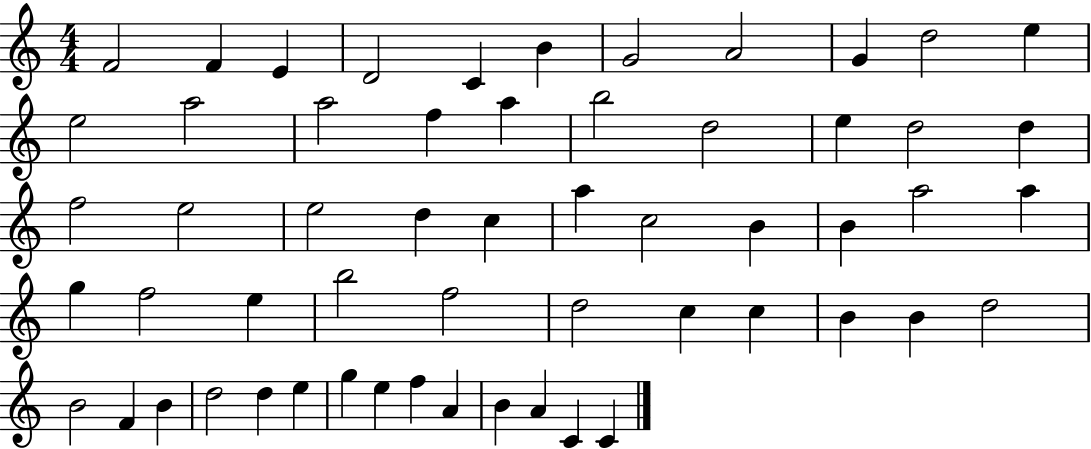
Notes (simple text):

F4/h F4/q E4/q D4/h C4/q B4/q G4/h A4/h G4/q D5/h E5/q E5/h A5/h A5/h F5/q A5/q B5/h D5/h E5/q D5/h D5/q F5/h E5/h E5/h D5/q C5/q A5/q C5/h B4/q B4/q A5/h A5/q G5/q F5/h E5/q B5/h F5/h D5/h C5/q C5/q B4/q B4/q D5/h B4/h F4/q B4/q D5/h D5/q E5/q G5/q E5/q F5/q A4/q B4/q A4/q C4/q C4/q